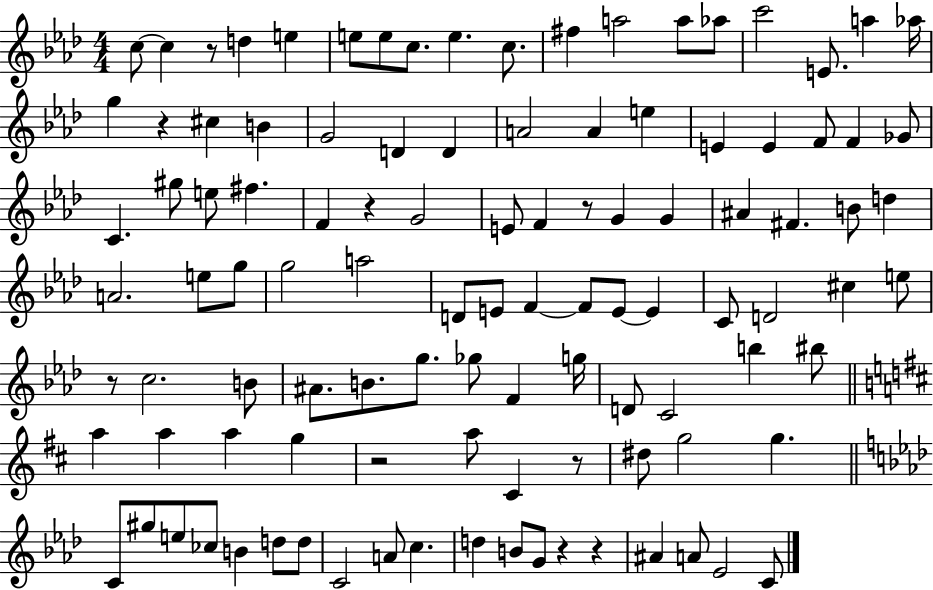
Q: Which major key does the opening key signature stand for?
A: Ab major